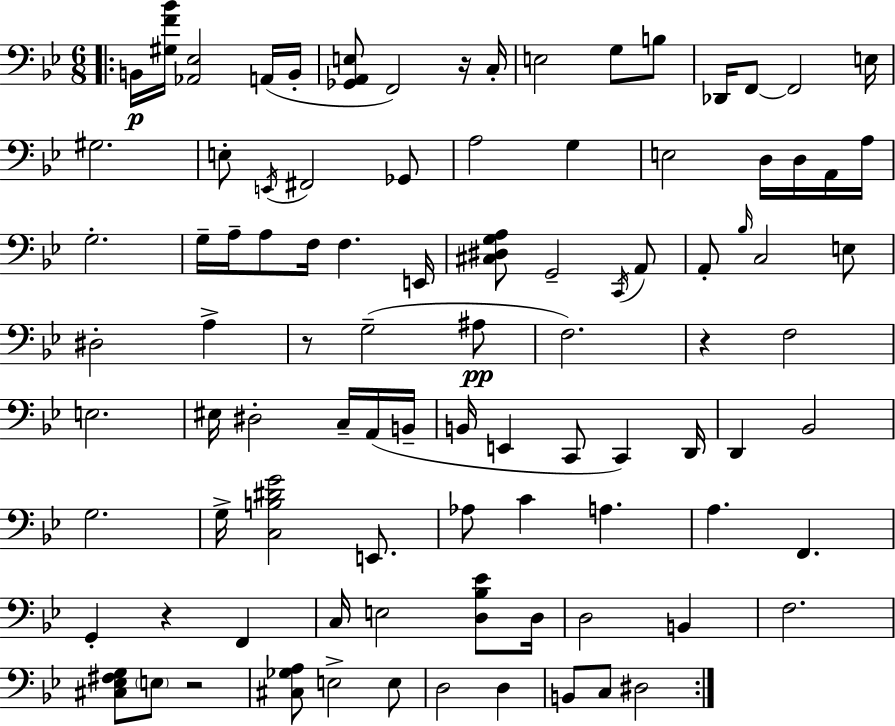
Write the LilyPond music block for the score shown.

{
  \clef bass
  \numericTimeSignature
  \time 6/8
  \key bes \major
  \repeat volta 2 { \bar ".|:" b,16\p <gis f' bes'>16 <aes, ees>2 a,16( b,16-. | <ges, a, e>8 f,2) r16 c16-. | e2 g8 b8 | des,16 f,8~ f,2 e16 | \break gis2. | e8-. \acciaccatura { e,16 } fis,2 ges,8 | a2 g4 | e2 d16 d16 a,16 a16 | \break g2.-. | g16-- a16-- a8 f16 f4. e,16 | <cis dis g a>8 g,2-- \acciaccatura { c,16 } a,8 | a,8-. \grace { bes16 } c2 e8 | \break dis2-. a4-> | r8 g2--( ais8\pp | f2.) | r4 f2 | \break e2. | eis16 dis2-. c16-- a,16( b,16-- | b,16 e,4 c,8 c,4) d,16 | d,4 bes,2 | \break g2. | g16-> <c b dis' g'>2 e,8. | aes8 c'4 a4. | a4. f,4. | \break g,4-. r4 f,4 | c16 e2 <d bes ees'>8 d16 | d2 b,4 | f2. | \break <cis ees fis g>8 \parenthesize e8 r2 | <cis ges a>8 e2-> e8 | d2 d4 | b,8 c8 dis2 | \break }
}